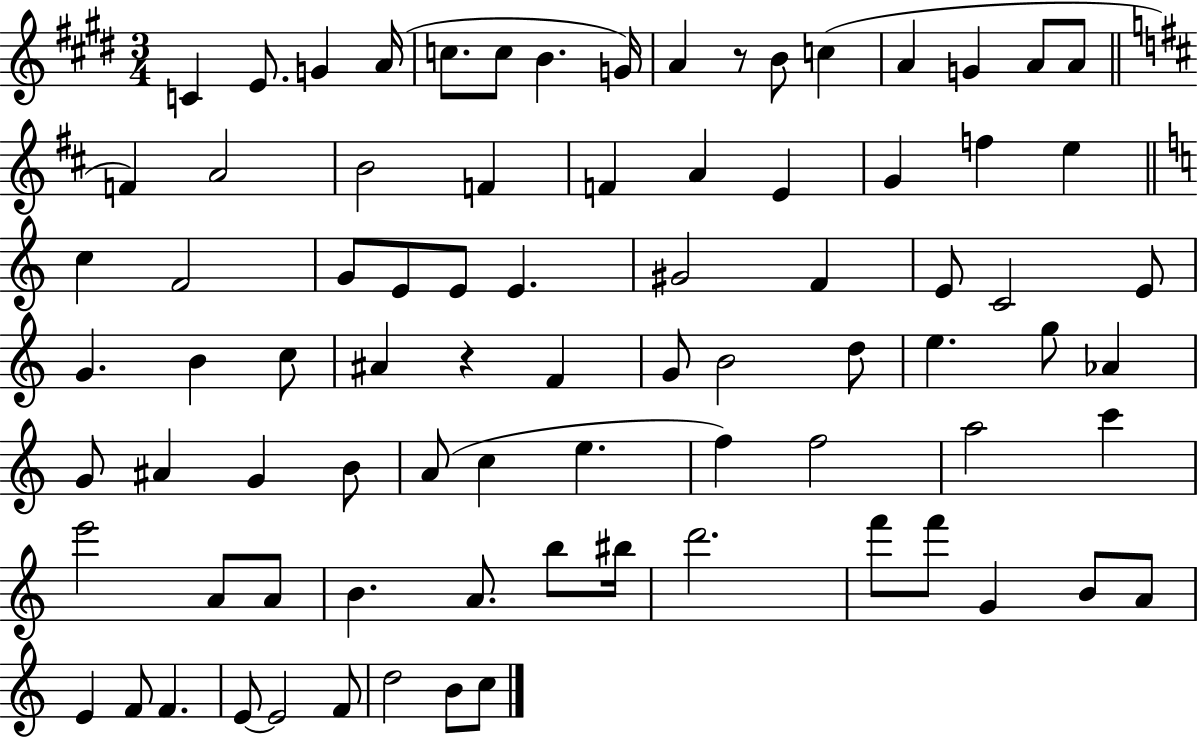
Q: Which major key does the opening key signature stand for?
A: E major